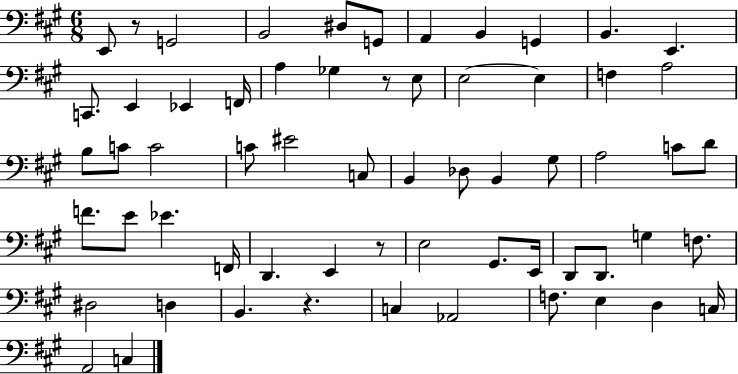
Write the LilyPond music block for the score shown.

{
  \clef bass
  \numericTimeSignature
  \time 6/8
  \key a \major
  e,8 r8 g,2 | b,2 dis8 g,8 | a,4 b,4 g,4 | b,4. e,4. | \break c,8. e,4 ees,4 f,16 | a4 ges4 r8 e8 | e2~ e4 | f4 a2 | \break b8 c'8 c'2 | c'8 eis'2 c8 | b,4 des8 b,4 gis8 | a2 c'8 d'8 | \break f'8. e'8 ees'4. f,16 | d,4. e,4 r8 | e2 gis,8. e,16 | d,8 d,8. g4 f8. | \break dis2 d4 | b,4. r4. | c4 aes,2 | f8. e4 d4 c16 | \break a,2 c4 | \bar "|."
}